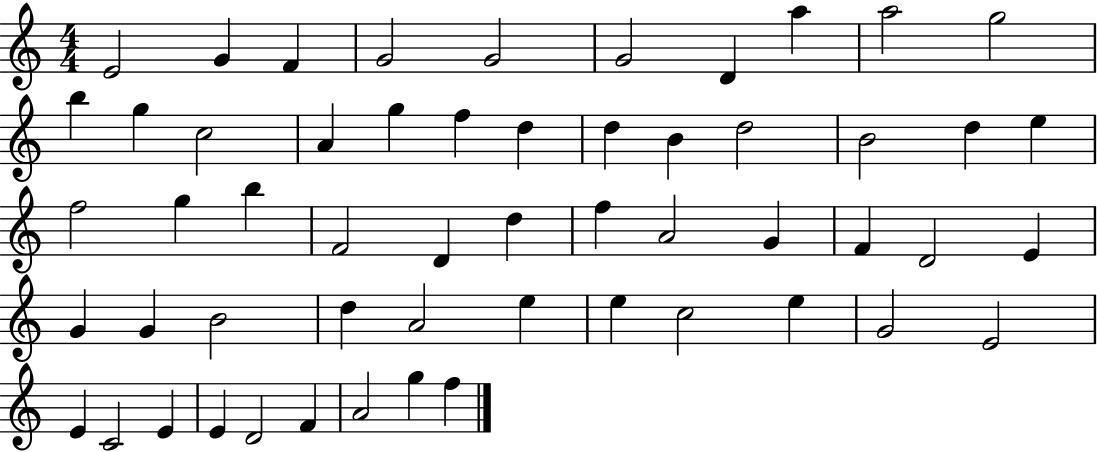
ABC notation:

X:1
T:
M:4/4
L:1/8
K:C
E4 G2 F2 | G4 G4 | G4 D2 a2 | a4 g4 |
b2 g2 c4 | A2 g2 f2 d2 | d2 B2 d4 | B4 d2 e2 |
f4 g2 b2 | F4 D2 d2 | f2 A4 G2 | F2 D4 E2 |
G2 G2 B4 | d2 A4 e2 | e2 c4 e2 | G4 E4 |
E2 C4 E2 | E2 D4 F2 | A4 g2 f2 |]